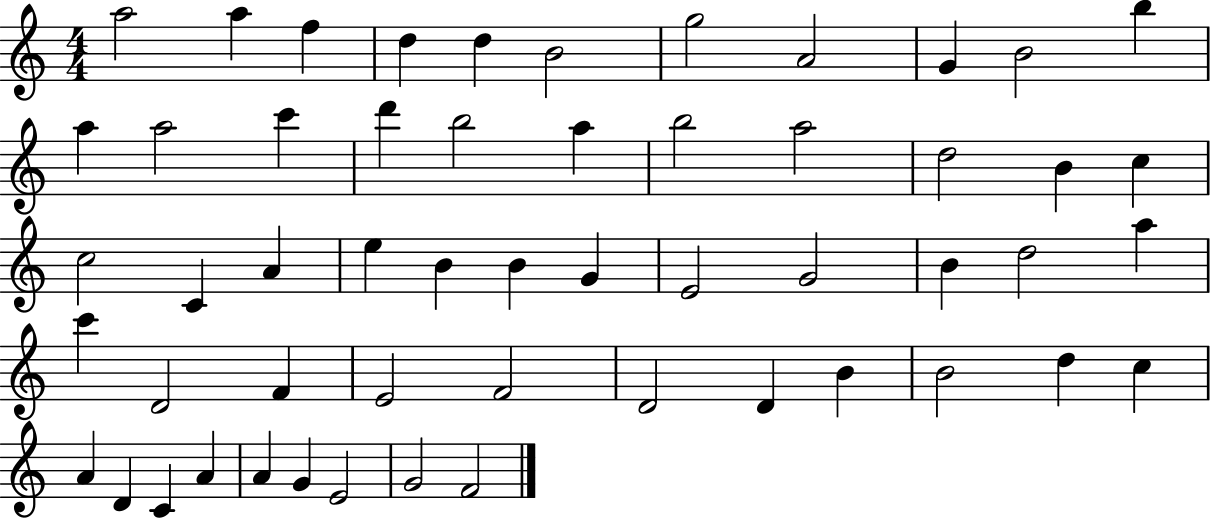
{
  \clef treble
  \numericTimeSignature
  \time 4/4
  \key c \major
  a''2 a''4 f''4 | d''4 d''4 b'2 | g''2 a'2 | g'4 b'2 b''4 | \break a''4 a''2 c'''4 | d'''4 b''2 a''4 | b''2 a''2 | d''2 b'4 c''4 | \break c''2 c'4 a'4 | e''4 b'4 b'4 g'4 | e'2 g'2 | b'4 d''2 a''4 | \break c'''4 d'2 f'4 | e'2 f'2 | d'2 d'4 b'4 | b'2 d''4 c''4 | \break a'4 d'4 c'4 a'4 | a'4 g'4 e'2 | g'2 f'2 | \bar "|."
}